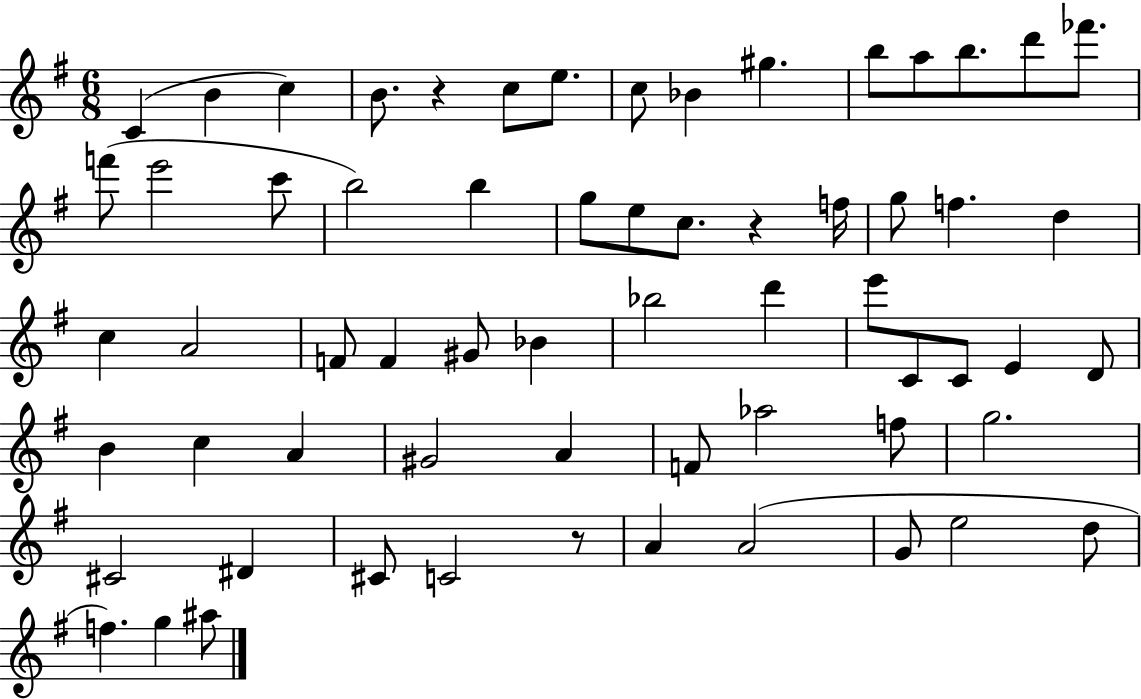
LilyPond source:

{
  \clef treble
  \numericTimeSignature
  \time 6/8
  \key g \major
  c'4( b'4 c''4) | b'8. r4 c''8 e''8. | c''8 bes'4 gis''4. | b''8 a''8 b''8. d'''8 fes'''8. | \break f'''8( e'''2 c'''8 | b''2) b''4 | g''8 e''8 c''8. r4 f''16 | g''8 f''4. d''4 | \break c''4 a'2 | f'8 f'4 gis'8 bes'4 | bes''2 d'''4 | e'''8 c'8 c'8 e'4 d'8 | \break b'4 c''4 a'4 | gis'2 a'4 | f'8 aes''2 f''8 | g''2. | \break cis'2 dis'4 | cis'8 c'2 r8 | a'4 a'2( | g'8 e''2 d''8 | \break f''4.) g''4 ais''8 | \bar "|."
}